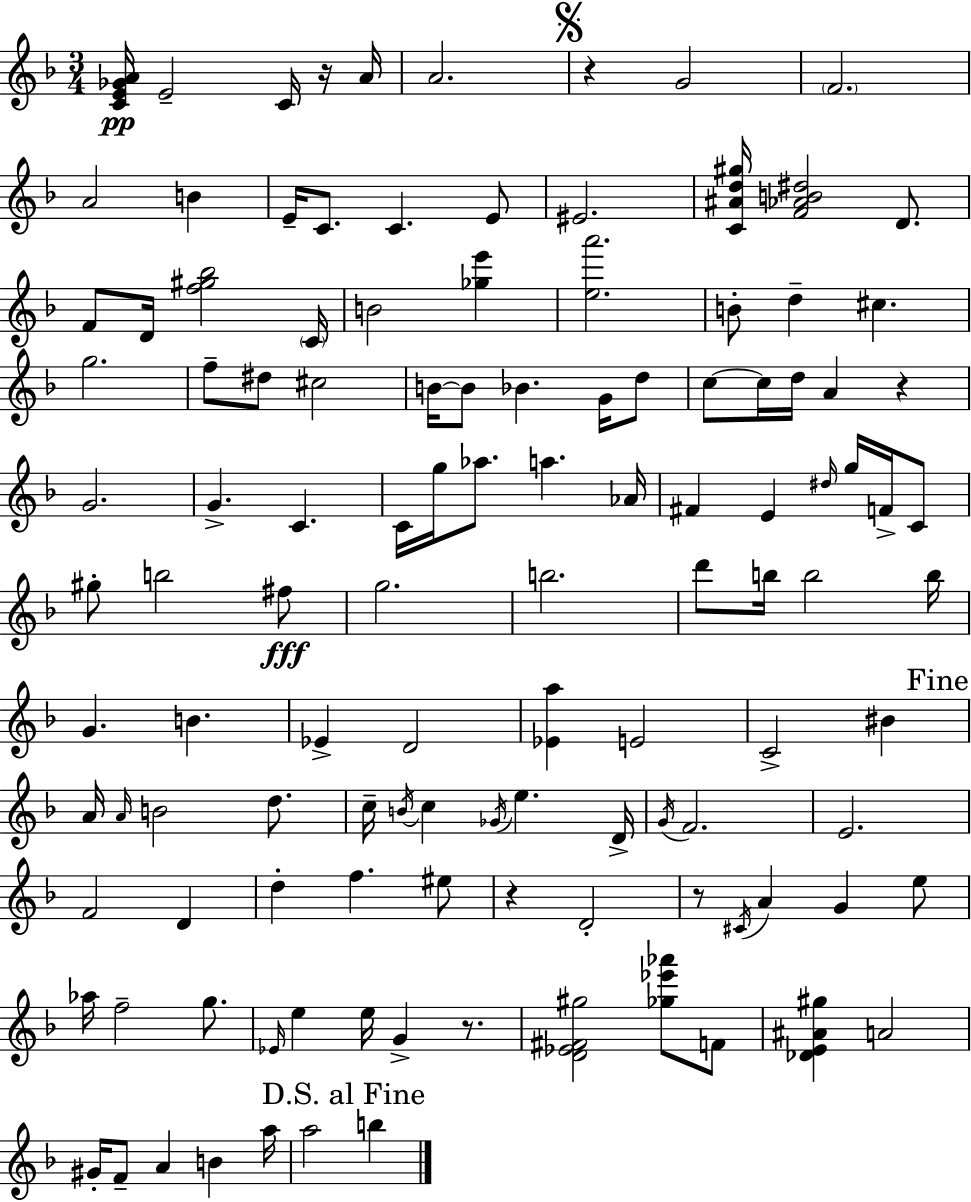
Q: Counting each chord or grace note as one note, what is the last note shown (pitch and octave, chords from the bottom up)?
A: B5